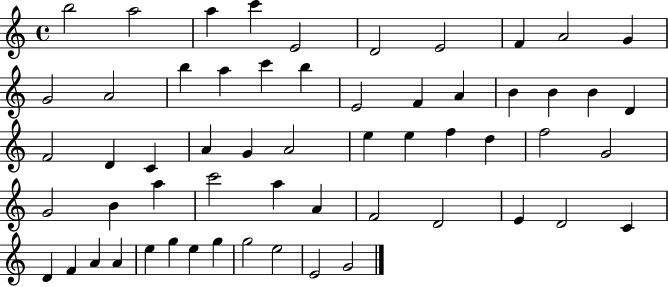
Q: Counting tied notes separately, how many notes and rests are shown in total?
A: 58